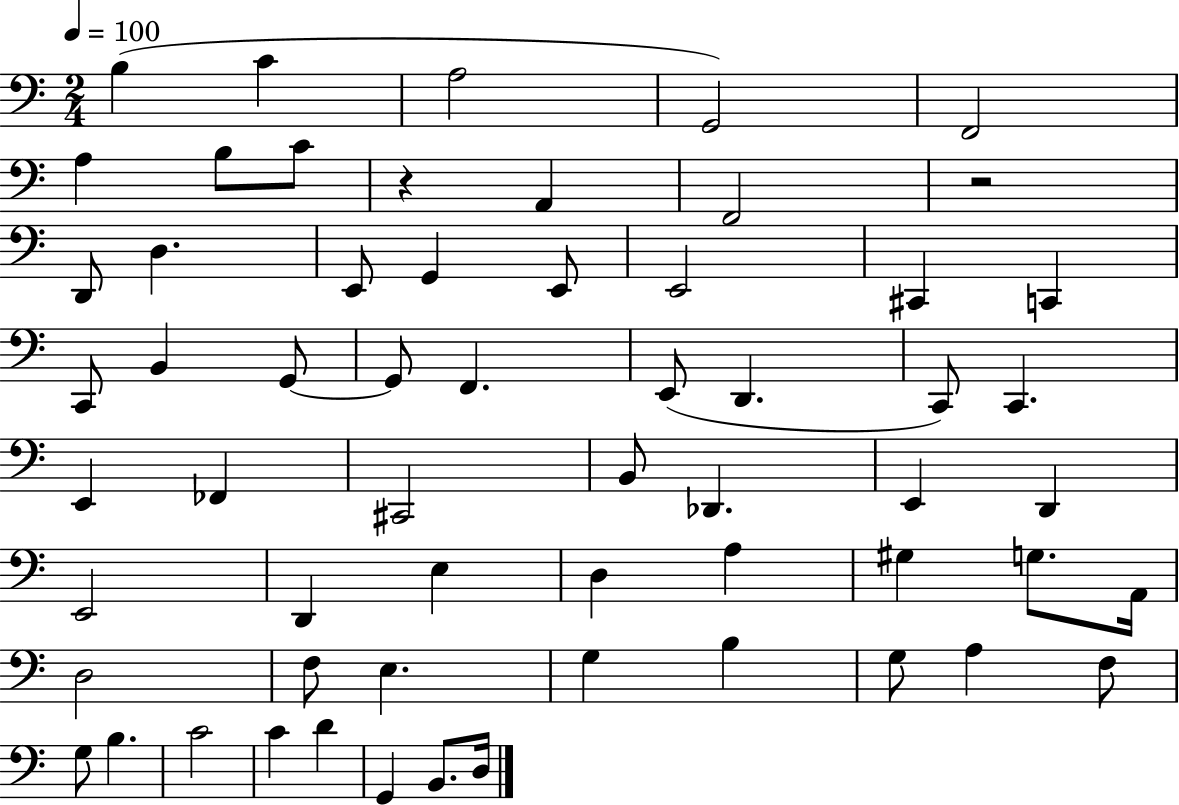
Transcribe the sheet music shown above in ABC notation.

X:1
T:
M:2/4
L:1/8
Q:1/4=100
K:C clef=bass
(B,2 C2 | A,4 | G,,4) | F,,4 |
A,2 B, C | z2 A,,2 | F,,4 | z4 |
D,, D,3 | E,, G,,2 E,, | E,,4 | ^C,,2 =C,,2 |
C,, B,,2 G,,- | G,, F,,3 | (E,, D,,3 | C,,) C,,3 |
E,,2 _F,,2 | ^C,,4 | B,, _D,,3 | E,,2 D,,2 |
E,,4 | D,,2 E,2 | D,2 A,2 | ^G,2 =G,3/2 A,,/2 |
D,4 | F, E,3 | G,2 B,2 | G, A,2 F, |
G, B,3 | C4 | C2 D2 | G,,2 B,,3/2 D,/2 |]